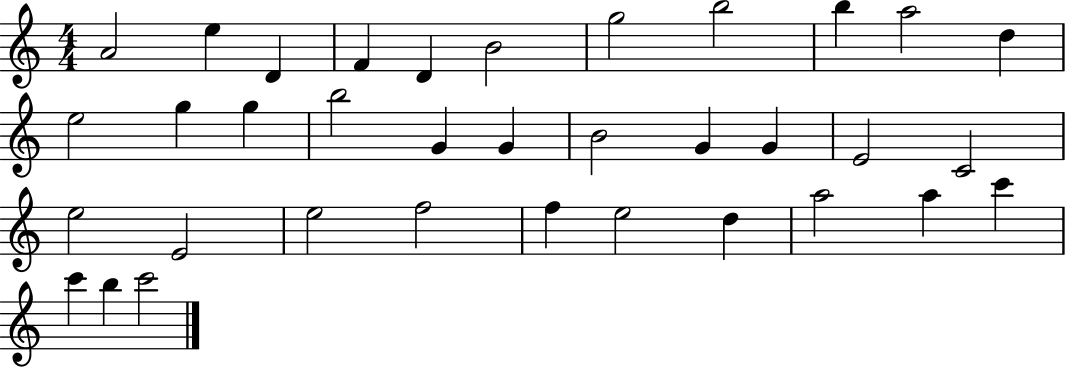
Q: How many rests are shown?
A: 0